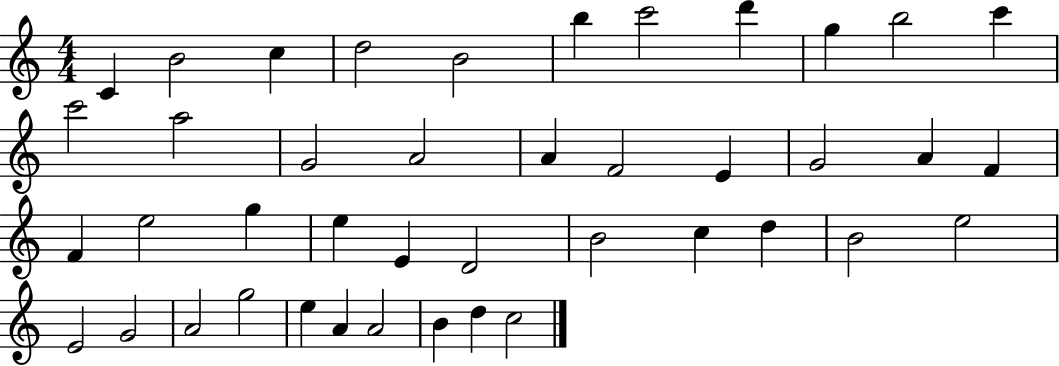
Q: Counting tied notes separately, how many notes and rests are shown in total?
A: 42